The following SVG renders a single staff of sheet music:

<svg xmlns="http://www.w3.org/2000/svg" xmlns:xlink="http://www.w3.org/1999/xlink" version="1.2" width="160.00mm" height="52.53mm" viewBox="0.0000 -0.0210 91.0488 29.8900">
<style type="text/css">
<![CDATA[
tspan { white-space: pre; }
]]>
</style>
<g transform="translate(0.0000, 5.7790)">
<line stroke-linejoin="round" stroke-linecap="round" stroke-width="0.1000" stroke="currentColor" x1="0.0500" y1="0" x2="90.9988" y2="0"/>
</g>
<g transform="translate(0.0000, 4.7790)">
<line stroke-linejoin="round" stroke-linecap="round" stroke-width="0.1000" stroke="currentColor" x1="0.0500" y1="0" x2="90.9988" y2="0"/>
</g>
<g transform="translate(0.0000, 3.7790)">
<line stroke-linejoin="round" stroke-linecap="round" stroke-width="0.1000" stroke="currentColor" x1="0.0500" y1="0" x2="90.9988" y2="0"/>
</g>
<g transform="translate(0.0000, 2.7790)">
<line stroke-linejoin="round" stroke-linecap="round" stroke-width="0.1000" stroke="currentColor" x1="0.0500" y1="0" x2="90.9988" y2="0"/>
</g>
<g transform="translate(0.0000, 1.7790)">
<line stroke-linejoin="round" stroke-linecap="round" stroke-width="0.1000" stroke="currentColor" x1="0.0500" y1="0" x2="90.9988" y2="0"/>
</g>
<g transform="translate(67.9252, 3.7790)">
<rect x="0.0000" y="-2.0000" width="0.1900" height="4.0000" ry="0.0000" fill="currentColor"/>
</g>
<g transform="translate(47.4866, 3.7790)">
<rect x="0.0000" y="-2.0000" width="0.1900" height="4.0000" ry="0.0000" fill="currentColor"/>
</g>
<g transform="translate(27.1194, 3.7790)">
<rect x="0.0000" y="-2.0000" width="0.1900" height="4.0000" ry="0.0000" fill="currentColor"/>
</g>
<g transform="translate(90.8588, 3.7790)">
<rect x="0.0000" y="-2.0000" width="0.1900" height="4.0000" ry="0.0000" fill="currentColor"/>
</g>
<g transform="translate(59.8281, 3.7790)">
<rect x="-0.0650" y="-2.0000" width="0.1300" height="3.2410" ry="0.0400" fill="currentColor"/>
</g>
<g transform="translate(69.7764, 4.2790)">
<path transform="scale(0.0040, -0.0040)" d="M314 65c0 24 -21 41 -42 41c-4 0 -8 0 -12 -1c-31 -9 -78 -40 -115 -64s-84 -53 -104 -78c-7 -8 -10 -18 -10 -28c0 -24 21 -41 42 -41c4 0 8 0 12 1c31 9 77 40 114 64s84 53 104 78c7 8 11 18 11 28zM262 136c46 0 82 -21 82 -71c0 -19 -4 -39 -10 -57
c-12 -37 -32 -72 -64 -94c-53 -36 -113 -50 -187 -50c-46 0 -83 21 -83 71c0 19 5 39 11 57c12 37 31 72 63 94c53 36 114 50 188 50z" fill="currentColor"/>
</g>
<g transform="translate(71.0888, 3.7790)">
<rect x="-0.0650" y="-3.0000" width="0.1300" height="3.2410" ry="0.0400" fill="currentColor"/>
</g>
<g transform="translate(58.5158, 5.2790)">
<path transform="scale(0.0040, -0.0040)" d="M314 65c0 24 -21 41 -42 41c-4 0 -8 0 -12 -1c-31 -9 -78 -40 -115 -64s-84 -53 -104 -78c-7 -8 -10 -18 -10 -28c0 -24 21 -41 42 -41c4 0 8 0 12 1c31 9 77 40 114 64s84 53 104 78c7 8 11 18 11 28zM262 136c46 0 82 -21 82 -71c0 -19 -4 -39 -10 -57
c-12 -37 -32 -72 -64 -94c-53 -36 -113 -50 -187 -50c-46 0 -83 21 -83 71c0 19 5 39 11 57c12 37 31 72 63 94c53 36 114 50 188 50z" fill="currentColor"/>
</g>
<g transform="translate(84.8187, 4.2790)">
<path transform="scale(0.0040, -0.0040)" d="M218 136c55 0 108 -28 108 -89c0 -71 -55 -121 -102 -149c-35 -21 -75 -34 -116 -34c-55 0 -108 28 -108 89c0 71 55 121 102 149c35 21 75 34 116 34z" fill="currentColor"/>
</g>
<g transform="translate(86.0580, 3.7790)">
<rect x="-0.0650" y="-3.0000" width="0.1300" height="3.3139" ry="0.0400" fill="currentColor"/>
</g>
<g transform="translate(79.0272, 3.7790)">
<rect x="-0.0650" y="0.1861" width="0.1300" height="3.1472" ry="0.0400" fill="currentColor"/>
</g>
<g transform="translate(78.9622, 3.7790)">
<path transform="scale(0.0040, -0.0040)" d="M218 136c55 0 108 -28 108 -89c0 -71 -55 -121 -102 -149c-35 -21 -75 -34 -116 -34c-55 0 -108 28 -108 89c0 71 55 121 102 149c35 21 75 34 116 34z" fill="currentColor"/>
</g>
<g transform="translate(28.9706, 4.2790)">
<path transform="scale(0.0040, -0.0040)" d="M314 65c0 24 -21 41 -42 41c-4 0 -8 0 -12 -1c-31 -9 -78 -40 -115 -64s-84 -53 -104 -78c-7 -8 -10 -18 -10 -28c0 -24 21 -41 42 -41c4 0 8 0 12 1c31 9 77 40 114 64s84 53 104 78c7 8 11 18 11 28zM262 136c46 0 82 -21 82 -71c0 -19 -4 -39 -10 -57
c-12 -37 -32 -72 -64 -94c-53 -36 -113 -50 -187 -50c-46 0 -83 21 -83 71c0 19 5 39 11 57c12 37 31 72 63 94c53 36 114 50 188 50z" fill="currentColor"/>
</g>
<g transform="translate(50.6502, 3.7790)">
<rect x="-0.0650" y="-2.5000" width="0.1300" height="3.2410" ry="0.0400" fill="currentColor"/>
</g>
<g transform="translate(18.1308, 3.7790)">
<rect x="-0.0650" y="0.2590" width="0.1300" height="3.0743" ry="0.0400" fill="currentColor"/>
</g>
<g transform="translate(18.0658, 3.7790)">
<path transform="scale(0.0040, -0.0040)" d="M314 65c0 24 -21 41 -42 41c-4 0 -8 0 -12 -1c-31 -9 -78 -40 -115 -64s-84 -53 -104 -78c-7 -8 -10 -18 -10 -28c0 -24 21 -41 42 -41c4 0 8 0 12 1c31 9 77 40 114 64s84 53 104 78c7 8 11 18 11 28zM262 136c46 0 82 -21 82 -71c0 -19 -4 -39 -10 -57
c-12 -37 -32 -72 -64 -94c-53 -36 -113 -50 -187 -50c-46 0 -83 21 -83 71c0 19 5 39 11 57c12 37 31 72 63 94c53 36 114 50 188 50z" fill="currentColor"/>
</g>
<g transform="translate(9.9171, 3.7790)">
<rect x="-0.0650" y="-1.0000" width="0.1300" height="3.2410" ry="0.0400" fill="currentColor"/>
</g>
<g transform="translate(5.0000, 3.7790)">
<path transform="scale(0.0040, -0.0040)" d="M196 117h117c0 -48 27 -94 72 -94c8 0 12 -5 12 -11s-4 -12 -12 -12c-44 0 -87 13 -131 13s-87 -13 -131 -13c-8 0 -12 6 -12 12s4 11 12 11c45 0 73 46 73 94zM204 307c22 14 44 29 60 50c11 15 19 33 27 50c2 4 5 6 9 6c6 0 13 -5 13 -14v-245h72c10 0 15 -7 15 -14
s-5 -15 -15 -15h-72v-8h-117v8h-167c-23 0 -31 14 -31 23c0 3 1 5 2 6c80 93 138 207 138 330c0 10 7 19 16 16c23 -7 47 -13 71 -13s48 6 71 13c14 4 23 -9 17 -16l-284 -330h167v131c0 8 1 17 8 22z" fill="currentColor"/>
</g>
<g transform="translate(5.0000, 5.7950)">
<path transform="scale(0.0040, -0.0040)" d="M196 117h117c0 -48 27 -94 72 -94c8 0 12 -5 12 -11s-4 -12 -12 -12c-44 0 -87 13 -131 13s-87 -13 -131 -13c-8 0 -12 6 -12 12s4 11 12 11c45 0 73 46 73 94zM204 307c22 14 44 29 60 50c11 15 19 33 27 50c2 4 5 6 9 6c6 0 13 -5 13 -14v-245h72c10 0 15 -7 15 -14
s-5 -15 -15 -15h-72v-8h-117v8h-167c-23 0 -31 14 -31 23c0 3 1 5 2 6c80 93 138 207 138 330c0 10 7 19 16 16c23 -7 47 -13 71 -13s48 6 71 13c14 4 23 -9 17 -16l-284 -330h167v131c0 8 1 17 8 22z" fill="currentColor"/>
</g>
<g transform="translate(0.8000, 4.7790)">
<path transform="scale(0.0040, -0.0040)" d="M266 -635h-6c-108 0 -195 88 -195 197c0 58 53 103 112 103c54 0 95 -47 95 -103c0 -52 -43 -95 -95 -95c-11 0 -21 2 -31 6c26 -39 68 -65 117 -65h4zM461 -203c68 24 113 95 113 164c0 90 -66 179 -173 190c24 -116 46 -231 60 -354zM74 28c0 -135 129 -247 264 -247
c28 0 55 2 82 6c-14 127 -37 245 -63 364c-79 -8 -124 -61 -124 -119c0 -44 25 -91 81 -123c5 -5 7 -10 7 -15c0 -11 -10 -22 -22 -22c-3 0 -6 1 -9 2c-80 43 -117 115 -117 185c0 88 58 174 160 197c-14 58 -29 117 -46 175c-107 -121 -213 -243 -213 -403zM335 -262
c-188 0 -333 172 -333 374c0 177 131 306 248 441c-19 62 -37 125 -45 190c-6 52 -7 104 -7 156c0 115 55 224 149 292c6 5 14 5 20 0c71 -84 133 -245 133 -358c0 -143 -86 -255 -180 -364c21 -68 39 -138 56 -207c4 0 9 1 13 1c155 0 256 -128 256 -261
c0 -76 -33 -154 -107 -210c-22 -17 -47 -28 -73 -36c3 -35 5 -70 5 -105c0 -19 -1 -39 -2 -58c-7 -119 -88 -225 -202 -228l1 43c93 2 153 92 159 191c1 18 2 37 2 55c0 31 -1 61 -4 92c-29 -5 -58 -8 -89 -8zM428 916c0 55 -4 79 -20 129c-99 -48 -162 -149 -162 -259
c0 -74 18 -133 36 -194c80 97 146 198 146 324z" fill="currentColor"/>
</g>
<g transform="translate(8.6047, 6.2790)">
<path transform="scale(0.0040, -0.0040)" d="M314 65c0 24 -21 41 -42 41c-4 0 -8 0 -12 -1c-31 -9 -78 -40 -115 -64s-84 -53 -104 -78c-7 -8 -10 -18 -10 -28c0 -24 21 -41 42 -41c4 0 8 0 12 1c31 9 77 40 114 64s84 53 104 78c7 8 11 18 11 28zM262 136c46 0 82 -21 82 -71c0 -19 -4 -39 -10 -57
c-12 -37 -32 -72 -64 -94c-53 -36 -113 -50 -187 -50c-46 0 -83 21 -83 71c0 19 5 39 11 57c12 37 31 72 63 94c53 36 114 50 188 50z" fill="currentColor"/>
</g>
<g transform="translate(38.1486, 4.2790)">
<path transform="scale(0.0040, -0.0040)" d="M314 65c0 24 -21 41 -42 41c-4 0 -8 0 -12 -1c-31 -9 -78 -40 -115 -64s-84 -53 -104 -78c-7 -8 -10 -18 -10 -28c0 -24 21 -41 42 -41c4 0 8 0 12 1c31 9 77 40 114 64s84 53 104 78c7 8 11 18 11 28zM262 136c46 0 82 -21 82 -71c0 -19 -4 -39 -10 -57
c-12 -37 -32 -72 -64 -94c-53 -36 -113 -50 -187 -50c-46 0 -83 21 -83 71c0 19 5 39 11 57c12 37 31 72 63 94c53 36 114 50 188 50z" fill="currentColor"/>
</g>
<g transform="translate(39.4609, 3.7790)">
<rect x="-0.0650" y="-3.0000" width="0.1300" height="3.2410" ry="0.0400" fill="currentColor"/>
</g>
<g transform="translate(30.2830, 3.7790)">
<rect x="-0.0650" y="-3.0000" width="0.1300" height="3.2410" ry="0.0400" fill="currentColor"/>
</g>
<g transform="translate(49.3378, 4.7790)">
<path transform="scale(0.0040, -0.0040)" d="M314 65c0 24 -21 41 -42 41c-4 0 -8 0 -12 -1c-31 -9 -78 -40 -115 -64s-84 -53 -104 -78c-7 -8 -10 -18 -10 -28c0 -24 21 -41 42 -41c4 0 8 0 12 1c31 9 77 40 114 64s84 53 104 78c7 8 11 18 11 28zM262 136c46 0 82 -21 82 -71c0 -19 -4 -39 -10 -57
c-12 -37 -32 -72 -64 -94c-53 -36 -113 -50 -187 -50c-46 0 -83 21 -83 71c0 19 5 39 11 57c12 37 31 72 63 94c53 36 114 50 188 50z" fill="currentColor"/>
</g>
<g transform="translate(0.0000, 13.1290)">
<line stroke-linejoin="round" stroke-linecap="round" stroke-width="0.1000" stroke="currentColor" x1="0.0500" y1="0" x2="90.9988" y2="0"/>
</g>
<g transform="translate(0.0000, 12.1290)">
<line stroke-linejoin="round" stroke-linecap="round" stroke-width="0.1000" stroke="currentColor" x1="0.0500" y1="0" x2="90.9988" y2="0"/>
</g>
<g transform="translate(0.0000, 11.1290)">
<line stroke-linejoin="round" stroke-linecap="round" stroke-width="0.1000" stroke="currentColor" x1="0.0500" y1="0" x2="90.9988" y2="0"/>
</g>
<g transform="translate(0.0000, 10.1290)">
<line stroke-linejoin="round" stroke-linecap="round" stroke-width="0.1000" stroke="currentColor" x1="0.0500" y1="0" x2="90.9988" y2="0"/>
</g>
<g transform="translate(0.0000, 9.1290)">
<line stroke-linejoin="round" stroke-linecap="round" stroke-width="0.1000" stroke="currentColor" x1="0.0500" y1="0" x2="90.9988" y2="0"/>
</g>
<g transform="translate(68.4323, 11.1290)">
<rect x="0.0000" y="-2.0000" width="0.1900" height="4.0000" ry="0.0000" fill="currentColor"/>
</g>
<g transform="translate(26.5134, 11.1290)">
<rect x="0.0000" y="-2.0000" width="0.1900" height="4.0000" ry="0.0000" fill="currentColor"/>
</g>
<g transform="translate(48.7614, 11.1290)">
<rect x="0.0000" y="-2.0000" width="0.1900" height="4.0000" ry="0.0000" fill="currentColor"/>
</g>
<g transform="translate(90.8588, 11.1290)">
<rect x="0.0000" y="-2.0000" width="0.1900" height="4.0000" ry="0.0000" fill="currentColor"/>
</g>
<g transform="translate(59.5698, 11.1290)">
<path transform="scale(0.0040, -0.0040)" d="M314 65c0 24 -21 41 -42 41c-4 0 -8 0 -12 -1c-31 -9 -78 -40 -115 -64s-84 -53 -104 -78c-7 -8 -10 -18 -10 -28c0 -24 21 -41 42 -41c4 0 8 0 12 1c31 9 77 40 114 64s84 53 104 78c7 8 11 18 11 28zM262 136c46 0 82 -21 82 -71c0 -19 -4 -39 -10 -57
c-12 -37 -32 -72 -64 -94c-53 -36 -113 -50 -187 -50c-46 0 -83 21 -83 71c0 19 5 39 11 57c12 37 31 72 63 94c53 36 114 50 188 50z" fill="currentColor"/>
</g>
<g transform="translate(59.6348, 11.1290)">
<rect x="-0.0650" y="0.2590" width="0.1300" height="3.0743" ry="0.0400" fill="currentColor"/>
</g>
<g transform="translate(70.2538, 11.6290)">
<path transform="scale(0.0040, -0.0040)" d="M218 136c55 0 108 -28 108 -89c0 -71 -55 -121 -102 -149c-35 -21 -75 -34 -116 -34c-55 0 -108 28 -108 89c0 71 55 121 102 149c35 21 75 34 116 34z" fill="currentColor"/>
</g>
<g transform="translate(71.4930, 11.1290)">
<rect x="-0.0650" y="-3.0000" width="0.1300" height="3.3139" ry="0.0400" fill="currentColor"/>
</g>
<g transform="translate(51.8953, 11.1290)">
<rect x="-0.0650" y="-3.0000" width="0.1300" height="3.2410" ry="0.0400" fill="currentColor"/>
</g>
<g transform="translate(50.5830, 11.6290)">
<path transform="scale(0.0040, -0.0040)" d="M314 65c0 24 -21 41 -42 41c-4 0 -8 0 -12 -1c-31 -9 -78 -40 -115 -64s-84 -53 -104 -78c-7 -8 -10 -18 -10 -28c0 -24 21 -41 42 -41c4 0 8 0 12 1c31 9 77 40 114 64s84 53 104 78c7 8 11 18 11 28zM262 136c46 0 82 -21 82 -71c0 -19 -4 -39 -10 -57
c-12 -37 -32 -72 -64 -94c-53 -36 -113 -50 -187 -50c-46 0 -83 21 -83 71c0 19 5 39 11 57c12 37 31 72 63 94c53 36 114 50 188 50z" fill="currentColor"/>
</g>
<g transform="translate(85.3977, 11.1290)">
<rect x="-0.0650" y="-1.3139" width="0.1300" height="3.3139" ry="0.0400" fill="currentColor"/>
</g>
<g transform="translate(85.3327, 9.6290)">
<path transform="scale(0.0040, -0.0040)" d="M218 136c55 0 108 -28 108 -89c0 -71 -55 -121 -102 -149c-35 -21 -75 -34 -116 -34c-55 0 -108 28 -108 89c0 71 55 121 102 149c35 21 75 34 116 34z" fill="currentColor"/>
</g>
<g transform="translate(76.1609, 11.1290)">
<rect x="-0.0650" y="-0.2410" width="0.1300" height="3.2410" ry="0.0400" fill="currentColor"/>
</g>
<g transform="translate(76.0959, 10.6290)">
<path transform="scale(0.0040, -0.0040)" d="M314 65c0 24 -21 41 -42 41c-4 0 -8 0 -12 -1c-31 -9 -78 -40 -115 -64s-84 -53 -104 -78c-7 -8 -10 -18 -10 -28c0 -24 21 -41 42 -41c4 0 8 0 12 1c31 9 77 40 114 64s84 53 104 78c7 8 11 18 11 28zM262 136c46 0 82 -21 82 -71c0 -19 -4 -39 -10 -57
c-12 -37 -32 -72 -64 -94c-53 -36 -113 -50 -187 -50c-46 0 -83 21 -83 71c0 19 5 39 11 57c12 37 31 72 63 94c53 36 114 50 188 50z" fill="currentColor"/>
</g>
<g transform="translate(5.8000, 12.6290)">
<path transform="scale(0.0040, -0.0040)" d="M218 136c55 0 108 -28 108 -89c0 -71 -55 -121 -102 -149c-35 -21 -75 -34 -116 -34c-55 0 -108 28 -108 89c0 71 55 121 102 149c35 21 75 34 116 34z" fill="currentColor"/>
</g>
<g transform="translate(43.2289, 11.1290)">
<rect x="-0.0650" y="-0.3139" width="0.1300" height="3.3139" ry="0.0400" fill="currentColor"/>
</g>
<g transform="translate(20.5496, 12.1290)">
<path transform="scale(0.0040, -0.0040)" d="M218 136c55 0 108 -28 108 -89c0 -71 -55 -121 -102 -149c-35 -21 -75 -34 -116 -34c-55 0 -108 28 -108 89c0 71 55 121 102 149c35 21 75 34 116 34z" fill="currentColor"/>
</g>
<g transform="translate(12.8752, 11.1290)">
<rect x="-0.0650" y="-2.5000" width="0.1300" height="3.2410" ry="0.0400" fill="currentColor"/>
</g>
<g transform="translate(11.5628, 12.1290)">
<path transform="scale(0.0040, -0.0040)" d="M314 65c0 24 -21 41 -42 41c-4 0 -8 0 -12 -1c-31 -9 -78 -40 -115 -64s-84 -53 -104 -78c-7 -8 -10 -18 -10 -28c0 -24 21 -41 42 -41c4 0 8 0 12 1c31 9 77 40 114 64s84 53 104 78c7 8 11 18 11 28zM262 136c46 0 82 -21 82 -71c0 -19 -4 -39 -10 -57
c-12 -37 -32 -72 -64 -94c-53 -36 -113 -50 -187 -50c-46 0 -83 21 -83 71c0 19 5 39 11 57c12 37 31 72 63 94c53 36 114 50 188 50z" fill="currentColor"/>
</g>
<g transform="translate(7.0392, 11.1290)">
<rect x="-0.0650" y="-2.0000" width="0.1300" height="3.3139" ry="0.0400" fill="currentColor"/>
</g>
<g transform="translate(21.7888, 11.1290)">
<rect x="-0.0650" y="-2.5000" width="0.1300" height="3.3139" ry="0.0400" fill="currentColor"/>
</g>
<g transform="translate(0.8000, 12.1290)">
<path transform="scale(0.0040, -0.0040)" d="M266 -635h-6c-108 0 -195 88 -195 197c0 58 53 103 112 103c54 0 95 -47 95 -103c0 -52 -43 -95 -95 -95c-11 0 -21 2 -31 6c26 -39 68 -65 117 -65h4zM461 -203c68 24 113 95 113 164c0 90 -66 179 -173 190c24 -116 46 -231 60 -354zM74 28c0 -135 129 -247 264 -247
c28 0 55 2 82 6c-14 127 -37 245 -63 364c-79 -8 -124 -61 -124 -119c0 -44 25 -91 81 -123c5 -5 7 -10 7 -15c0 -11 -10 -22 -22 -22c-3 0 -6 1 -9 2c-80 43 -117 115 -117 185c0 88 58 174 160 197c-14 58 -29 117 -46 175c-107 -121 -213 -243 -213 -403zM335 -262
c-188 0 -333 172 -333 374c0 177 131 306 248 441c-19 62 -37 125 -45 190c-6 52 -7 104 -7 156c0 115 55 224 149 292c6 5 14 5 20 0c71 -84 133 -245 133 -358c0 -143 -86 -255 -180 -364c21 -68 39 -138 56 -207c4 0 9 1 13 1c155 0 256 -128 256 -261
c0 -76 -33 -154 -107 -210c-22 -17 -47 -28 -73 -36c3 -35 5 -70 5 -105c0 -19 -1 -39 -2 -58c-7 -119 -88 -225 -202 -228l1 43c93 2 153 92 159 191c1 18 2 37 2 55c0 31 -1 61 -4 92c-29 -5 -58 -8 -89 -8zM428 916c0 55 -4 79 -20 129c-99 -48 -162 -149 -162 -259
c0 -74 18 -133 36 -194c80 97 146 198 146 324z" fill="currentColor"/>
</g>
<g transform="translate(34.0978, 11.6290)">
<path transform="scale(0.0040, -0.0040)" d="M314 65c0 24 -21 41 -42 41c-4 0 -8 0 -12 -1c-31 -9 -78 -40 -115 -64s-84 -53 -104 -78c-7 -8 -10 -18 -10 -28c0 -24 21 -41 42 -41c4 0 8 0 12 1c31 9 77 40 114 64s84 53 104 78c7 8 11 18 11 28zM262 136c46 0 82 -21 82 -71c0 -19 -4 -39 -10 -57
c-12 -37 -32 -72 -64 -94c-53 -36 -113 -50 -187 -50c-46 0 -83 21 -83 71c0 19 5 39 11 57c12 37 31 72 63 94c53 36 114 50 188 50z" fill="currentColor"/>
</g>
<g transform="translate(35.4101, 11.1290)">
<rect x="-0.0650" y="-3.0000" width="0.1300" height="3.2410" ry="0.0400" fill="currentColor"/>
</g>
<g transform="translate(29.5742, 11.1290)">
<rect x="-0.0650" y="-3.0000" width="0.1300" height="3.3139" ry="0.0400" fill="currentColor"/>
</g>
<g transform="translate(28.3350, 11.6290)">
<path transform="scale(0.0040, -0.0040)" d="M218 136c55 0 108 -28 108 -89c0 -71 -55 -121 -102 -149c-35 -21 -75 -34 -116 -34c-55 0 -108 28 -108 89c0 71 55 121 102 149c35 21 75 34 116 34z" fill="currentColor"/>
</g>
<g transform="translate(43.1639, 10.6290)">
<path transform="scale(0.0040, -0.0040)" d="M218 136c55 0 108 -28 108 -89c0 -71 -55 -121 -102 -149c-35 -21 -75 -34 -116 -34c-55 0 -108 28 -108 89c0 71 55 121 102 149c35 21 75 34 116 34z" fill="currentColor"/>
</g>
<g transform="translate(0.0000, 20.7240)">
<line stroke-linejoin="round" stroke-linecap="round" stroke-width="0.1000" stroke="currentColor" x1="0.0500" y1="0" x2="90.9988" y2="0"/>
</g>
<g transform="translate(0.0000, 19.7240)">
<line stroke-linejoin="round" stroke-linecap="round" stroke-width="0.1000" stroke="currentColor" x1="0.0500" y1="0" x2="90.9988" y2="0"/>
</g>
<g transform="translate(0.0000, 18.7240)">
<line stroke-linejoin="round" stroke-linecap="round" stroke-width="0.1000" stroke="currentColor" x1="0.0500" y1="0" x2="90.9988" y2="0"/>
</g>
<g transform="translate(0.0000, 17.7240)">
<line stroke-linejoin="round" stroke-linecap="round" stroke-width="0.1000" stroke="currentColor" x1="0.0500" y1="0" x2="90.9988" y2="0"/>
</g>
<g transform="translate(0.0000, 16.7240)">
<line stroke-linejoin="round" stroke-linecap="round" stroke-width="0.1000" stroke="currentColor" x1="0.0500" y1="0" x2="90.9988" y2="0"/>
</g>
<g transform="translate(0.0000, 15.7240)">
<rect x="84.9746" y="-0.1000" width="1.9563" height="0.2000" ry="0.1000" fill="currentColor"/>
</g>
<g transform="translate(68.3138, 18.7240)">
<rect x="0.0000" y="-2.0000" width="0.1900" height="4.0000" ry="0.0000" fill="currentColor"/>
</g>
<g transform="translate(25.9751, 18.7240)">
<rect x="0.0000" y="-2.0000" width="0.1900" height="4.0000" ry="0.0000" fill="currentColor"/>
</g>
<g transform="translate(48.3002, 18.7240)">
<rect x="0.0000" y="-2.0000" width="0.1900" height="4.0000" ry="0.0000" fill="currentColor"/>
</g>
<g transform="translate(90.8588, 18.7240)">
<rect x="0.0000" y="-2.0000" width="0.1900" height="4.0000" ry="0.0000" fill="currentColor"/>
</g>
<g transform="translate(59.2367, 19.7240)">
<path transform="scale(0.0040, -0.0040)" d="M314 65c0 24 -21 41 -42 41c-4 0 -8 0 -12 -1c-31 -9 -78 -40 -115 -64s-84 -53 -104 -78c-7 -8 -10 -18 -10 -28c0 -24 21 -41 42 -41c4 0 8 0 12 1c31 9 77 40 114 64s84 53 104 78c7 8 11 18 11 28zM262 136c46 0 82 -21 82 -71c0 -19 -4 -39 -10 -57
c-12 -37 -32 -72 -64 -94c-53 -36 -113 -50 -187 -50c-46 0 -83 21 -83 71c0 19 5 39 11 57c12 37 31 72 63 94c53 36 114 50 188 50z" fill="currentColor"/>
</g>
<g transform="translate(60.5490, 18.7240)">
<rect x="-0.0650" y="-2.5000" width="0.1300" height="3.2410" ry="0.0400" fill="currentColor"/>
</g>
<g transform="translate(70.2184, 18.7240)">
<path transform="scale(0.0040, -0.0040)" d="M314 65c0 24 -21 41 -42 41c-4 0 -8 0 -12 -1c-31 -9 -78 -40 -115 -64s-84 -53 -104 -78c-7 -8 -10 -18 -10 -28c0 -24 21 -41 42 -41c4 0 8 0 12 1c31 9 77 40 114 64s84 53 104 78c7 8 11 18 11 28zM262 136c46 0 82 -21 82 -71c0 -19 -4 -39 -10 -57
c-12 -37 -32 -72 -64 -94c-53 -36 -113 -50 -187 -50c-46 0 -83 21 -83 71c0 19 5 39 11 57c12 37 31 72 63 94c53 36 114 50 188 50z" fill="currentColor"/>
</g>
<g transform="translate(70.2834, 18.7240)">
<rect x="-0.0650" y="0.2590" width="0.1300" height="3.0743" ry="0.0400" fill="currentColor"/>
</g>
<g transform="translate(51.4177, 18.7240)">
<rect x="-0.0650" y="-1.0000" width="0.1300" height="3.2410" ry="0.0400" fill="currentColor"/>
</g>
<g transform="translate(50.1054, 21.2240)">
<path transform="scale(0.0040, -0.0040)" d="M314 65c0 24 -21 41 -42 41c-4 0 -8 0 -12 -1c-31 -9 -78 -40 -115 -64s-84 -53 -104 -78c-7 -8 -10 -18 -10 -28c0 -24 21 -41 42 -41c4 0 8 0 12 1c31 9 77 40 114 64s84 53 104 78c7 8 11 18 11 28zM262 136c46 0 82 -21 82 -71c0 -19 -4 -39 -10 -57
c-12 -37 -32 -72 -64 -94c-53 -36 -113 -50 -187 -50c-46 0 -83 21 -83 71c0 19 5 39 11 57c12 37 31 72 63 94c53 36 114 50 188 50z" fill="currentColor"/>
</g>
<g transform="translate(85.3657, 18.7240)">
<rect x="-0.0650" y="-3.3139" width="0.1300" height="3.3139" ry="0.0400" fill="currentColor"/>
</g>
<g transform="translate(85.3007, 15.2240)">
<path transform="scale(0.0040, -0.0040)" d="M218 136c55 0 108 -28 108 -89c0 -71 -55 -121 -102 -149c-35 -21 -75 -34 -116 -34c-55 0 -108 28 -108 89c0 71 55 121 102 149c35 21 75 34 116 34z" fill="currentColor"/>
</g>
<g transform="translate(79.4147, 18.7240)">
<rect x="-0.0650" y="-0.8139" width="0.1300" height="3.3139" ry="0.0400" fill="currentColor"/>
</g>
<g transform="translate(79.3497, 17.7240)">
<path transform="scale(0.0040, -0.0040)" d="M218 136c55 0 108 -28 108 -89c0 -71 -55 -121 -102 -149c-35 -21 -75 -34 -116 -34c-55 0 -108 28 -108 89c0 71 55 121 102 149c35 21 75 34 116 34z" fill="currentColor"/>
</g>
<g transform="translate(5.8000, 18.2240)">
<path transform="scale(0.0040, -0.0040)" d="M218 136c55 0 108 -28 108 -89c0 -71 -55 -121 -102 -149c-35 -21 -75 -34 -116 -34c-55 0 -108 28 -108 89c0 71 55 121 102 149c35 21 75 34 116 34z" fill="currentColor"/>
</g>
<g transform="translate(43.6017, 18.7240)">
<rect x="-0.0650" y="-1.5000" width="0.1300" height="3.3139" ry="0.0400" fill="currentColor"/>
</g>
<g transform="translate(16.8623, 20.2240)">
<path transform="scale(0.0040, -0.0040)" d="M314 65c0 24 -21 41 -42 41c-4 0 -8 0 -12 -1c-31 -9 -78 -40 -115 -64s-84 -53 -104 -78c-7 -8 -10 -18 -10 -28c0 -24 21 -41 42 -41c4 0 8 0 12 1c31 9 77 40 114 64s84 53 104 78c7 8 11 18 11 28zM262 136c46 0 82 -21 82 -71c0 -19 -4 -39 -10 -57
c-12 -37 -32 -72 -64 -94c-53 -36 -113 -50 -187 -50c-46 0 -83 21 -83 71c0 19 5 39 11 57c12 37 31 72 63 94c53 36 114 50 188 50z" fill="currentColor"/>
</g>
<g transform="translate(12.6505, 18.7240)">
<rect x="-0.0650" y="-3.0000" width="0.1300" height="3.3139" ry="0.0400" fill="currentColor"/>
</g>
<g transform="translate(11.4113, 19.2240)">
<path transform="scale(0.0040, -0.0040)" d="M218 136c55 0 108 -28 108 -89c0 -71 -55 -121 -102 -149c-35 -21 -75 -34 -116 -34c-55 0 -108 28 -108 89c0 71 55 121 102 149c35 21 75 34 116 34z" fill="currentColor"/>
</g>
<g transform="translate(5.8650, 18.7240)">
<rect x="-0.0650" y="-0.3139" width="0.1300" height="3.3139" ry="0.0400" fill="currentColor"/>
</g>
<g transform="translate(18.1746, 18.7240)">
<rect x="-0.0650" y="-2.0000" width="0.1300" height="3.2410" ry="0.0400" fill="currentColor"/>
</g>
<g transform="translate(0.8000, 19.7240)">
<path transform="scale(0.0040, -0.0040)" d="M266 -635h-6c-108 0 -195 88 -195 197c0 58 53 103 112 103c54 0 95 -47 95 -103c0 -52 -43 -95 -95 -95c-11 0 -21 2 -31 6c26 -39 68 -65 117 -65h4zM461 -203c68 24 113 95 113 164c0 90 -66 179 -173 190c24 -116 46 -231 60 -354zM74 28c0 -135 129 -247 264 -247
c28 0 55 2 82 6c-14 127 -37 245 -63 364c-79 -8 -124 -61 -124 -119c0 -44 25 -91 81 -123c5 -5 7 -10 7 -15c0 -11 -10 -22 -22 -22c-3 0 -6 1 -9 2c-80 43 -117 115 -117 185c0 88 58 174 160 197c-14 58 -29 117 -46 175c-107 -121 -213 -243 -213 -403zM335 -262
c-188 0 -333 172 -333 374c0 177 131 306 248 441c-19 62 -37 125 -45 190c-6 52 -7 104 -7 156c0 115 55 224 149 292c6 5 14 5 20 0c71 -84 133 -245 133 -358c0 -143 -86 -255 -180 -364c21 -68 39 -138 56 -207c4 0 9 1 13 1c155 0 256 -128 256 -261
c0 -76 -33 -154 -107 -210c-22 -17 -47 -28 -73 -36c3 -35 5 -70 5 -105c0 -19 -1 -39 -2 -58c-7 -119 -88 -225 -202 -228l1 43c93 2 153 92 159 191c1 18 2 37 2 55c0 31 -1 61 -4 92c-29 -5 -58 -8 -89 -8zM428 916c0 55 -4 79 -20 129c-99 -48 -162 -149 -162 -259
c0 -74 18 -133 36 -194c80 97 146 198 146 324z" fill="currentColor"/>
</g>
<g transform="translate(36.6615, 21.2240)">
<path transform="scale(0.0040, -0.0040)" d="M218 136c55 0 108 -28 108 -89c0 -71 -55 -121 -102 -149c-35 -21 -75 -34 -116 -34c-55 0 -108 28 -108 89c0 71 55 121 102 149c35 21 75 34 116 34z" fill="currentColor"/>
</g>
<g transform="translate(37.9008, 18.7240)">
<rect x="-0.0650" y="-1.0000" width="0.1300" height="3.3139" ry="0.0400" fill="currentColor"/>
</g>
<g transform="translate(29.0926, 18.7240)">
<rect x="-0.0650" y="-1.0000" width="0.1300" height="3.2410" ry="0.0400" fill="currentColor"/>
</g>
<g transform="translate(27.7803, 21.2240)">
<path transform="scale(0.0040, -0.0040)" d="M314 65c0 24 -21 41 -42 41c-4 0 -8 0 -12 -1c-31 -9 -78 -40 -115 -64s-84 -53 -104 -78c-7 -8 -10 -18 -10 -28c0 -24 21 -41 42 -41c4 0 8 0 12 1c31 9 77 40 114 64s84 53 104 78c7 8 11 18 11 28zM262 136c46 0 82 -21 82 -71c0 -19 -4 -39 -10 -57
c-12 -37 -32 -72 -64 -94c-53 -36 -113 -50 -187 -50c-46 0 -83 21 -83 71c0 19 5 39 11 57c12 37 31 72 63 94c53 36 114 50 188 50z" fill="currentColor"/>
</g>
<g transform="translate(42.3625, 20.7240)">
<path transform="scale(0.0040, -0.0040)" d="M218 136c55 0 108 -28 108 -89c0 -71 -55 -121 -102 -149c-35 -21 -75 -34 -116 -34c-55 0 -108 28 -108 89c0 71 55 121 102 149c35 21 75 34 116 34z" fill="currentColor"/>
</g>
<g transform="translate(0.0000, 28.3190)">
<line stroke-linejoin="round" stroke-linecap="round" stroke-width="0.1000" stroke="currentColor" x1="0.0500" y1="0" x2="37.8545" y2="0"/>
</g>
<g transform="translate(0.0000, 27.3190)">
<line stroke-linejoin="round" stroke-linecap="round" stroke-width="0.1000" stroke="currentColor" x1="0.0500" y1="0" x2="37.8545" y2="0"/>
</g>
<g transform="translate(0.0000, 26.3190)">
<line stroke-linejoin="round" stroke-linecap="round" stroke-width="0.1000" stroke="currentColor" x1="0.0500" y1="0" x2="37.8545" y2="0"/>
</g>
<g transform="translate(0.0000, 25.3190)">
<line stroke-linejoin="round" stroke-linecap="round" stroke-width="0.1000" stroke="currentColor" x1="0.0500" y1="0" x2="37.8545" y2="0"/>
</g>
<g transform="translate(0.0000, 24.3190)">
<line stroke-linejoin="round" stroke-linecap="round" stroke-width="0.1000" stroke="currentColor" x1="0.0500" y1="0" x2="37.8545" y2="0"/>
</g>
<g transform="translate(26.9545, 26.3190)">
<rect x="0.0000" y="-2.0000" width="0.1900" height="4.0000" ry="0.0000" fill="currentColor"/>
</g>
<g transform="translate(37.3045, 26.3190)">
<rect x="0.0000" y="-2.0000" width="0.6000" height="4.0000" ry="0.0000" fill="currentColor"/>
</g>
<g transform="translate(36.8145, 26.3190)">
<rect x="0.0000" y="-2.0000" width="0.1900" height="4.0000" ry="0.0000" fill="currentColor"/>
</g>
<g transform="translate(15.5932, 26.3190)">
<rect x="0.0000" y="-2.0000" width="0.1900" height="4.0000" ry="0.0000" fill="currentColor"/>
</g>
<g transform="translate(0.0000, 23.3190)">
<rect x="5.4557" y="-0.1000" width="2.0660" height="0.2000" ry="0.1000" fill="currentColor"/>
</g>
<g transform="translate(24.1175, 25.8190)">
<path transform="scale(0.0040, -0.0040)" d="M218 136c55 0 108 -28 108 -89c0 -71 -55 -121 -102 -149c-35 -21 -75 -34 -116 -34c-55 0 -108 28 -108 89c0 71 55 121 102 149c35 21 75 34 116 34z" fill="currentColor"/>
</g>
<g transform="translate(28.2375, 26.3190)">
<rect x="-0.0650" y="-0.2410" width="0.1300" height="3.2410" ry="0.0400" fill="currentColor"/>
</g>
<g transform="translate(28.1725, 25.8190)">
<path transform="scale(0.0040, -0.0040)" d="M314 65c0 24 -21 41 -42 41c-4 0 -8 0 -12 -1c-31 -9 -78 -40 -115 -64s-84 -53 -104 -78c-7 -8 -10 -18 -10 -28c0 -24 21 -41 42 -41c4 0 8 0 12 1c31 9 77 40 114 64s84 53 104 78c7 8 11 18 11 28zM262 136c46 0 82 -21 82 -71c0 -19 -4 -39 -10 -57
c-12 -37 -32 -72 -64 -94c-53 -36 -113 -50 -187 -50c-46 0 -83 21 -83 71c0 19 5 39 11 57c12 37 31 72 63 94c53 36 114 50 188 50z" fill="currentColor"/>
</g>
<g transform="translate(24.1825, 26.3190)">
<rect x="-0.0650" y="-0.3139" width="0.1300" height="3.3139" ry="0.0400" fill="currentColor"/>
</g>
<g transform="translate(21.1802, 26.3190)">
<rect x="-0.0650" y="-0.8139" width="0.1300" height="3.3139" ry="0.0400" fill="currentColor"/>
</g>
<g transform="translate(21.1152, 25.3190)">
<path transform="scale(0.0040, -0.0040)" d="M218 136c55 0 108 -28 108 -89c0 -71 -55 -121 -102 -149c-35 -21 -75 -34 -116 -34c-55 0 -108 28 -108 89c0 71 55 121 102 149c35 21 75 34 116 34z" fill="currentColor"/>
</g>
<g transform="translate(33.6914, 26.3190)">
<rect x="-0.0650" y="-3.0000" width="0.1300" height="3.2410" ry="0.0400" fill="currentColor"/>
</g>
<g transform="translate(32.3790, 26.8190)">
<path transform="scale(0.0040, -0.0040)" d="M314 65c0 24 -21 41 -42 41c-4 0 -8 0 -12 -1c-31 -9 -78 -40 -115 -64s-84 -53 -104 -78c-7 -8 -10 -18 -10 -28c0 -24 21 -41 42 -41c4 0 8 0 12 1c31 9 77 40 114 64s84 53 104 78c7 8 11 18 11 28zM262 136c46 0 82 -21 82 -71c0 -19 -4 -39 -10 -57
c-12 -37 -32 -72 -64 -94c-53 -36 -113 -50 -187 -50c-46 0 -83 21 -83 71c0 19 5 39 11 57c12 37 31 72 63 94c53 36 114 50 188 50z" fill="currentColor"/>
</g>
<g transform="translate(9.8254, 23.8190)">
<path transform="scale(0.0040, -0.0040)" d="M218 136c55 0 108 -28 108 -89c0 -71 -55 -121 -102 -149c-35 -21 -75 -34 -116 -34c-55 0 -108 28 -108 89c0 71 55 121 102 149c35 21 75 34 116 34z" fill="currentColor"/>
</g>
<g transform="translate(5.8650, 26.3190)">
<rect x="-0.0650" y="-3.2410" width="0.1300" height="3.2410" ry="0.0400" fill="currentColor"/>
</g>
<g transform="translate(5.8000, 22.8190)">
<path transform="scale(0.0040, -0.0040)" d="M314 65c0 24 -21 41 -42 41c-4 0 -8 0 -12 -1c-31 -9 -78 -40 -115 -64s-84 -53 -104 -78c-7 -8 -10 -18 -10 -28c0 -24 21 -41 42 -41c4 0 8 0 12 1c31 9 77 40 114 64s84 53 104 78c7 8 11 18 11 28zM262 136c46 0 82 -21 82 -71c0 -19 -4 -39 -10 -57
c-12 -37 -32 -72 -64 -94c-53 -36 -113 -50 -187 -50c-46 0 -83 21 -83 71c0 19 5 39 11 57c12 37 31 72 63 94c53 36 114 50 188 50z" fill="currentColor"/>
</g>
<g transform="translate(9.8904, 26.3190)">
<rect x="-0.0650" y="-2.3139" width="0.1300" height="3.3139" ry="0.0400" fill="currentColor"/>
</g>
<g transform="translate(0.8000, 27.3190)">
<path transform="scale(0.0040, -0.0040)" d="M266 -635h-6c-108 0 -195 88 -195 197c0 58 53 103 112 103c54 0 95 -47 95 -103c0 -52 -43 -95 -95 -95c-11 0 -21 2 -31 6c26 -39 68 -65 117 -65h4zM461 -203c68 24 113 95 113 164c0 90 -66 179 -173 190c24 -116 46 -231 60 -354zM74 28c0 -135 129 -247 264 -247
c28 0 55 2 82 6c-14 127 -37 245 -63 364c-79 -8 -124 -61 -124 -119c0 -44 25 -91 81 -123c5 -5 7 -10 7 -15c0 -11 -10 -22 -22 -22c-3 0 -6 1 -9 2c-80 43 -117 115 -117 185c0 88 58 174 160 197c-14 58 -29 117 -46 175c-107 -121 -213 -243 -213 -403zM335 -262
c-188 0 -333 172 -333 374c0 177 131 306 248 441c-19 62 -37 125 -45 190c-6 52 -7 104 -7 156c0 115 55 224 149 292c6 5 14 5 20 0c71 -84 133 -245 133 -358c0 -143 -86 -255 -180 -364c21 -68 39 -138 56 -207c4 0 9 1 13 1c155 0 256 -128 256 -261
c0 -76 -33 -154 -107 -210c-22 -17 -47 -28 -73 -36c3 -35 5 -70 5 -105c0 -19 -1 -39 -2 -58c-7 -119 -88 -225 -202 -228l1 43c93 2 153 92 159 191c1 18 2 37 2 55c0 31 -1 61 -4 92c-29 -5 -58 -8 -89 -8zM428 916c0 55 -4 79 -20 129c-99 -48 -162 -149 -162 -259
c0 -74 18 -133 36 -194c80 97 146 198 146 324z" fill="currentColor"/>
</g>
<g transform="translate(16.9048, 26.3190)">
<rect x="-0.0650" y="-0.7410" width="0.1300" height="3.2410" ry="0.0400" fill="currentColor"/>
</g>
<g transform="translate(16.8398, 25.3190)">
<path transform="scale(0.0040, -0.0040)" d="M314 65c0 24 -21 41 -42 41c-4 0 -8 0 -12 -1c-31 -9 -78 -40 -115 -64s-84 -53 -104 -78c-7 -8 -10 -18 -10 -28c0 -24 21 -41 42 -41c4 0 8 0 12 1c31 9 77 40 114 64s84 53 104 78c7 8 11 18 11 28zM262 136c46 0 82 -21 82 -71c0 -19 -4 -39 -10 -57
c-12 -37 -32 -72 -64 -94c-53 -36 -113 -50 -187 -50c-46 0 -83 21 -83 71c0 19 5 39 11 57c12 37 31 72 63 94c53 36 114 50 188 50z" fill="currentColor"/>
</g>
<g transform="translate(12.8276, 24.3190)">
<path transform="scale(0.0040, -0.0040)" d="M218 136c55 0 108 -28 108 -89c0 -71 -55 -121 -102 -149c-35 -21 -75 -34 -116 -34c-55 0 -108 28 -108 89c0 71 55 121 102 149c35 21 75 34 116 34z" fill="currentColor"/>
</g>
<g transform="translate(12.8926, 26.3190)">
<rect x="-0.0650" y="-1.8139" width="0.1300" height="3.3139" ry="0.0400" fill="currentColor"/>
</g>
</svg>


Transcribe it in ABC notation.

X:1
T:
M:4/4
L:1/8
K:C
D4 B4 | A4 A4 | G4 F4 | A4 B2 A2 |
F2 G4 G2 | A2 A4 c2 | A4 B4 | A2 c4 e2 |
c2 A2 F4 | D4 D2 E2 | D4 G4 | B4 d2 b2 |
b4 g2 f2 | d4 d2 c2 | c4 A4 |]